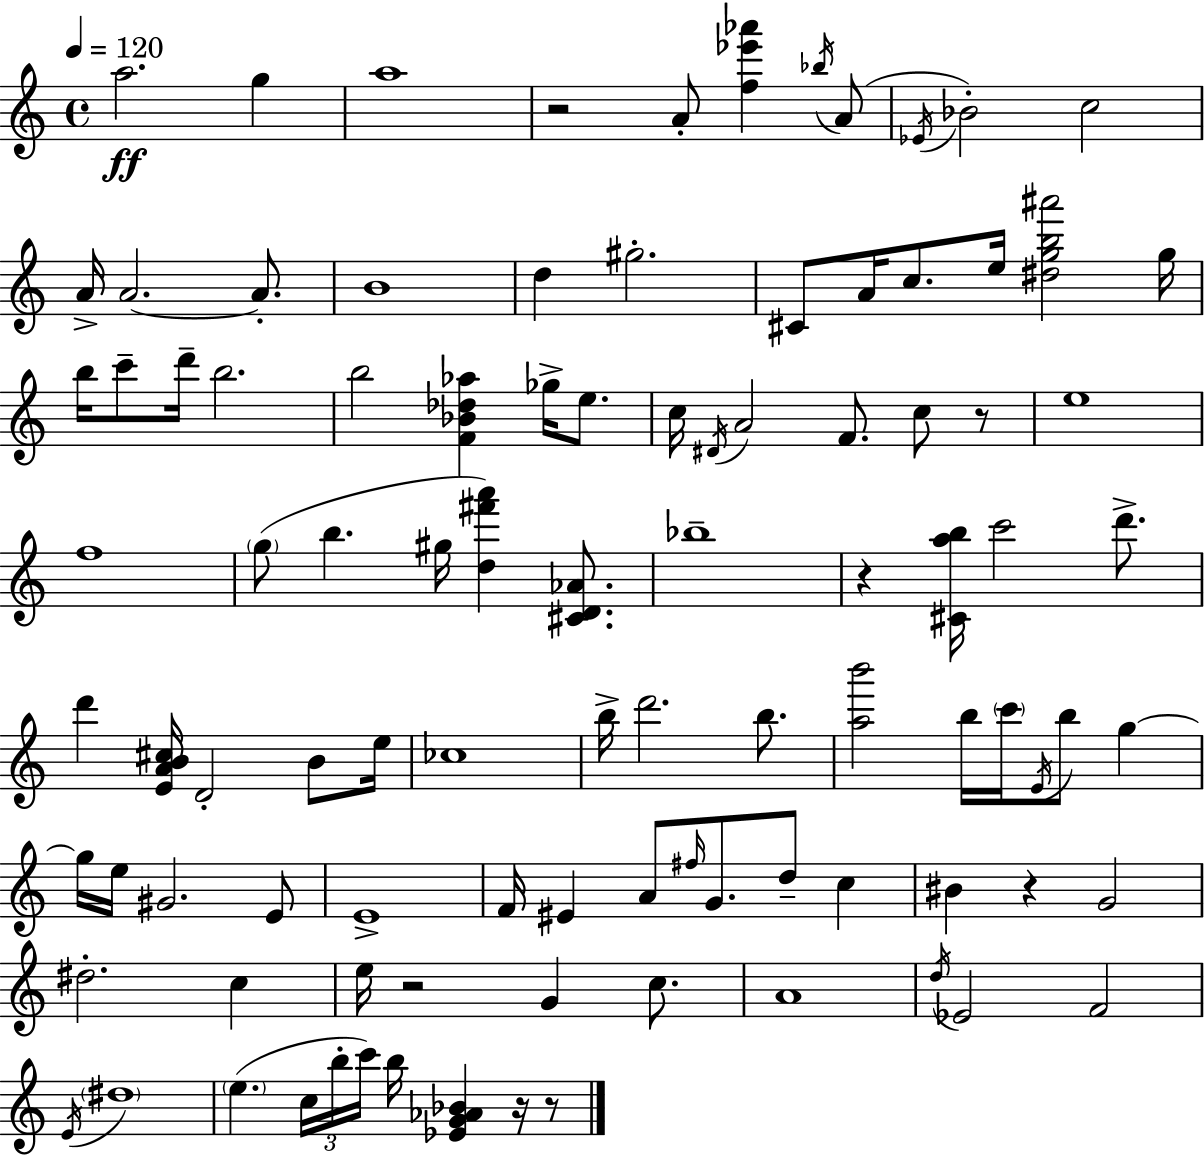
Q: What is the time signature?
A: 4/4